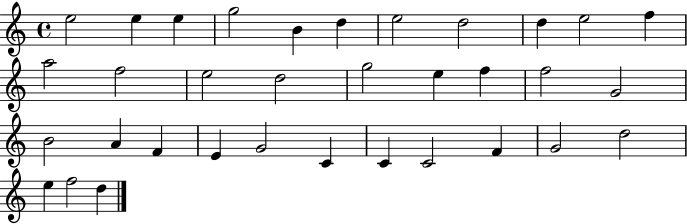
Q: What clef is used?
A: treble